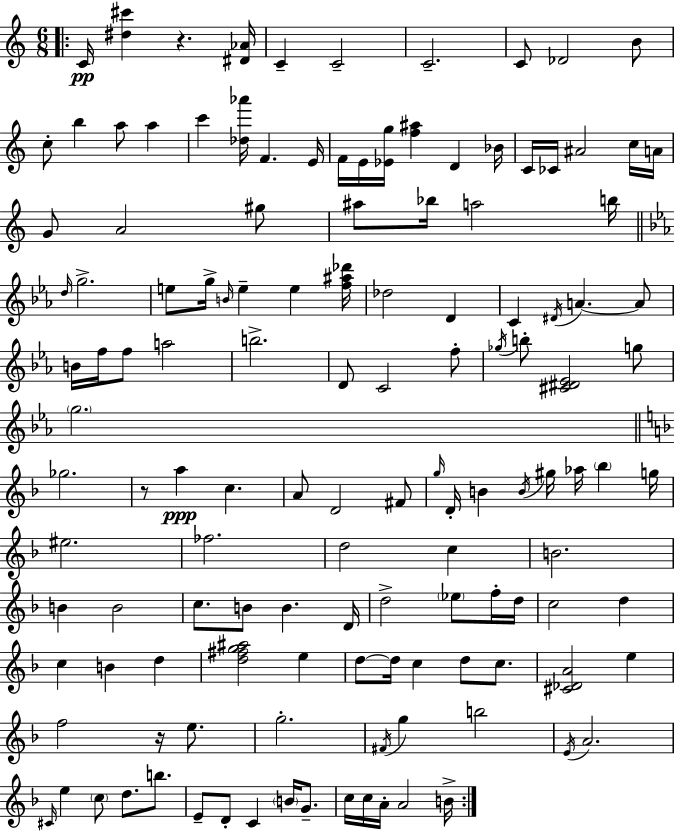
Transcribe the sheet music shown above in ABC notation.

X:1
T:
M:6/8
L:1/8
K:C
|: !pp!C/2 [^d^c']2 z3 [^D_A]/2 | !tenuto!C2 !tenuto!C4 | !tenuto!C6 | C _D4 B |
.c b2 a a2 | c'2 [_d_a']/2 F3 E/2 | F/2 E/2 [_Eg]/2 [f^a]2 D2 _B/2 | C/2 _C/2 ^A4 =c/2 =A/2 |
G A4 ^g | ^a _b/2 =a4 =b/2 ||
K:Eb
{d/2} !accent!g6 | =e !accent!g/2 {=B/2} !tenuto!=e2 =e2 [f^a_d']/2 | _d4 =D2 | C2 {/^D/2} =A3- =A |
=B/2 f/2 f =a4 | !accent!=b6 | D C4 .f | {/_g/2} .=b [^C^DE]4 =g |
g6 ||
K:F
_g6 | z !ppp!a2 c3 | A D4 ^F | {g/2} .D/2 =B2 {/=B/2} ^g/2 _a/2 _b2 =g/2 |
^e6 | _f6 | d4 c2 | =B6 |
=B2 =B4 | c3/2 =B =B3 D/2 | !accent!d4 _e .f/2 d/2 | c4 d2 |
c2 =B2 d2 | [d^fg^a]4 e2 | d- d/2 c2 d c3/2 | [^C_DA]4 e2 |
f4 z/2 e3/2 | .g6 | {/^F/2} g2 =b4 | {/E/2} A6 |
{^C/2} e2 =c d3/2 =b3/2 | !tenuto!E .D C2 =B/2 !tenuto!G3/2 | c/2 c/2 .A/2 A4 !accent!=B/2 :|